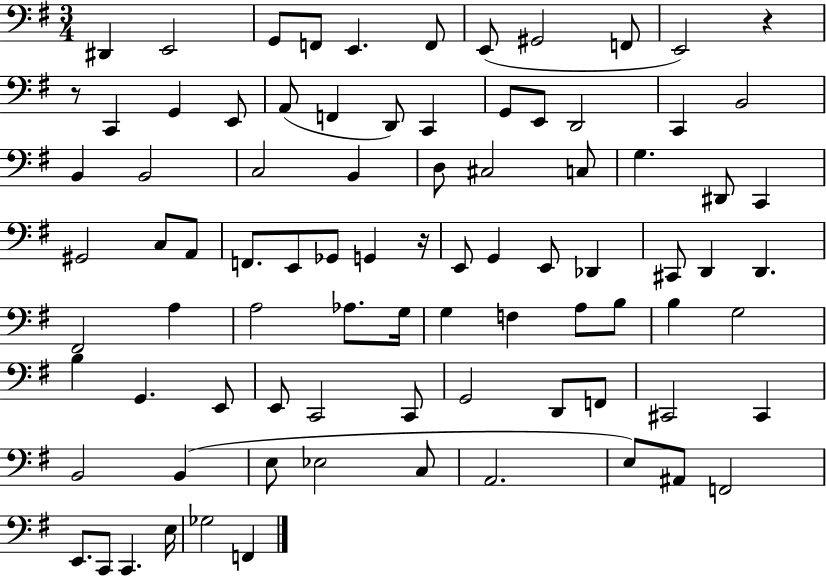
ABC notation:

X:1
T:
M:3/4
L:1/8
K:G clef=bass
^D,,2 E,,4 | G,, =F,, E,,3 =F,, | (E,, ^G,,4 =F,, | E,,4) z2 |
z C,,2 G,,2 E,, | (A,, =F,,2 D,,) C,,2 | G,, E,, D,,4 | C,,2 B,,4 |
B,,2 B,,4 | C,4 B,,2 | D, ^C,4 =C, | G,3 ^D,, C,,2 |
^G,,4 C, A,, | =F,,3/2 E,, _G,, =G,,2 z/2 | E,, G,,2 E,, _D,,2 | ^C,, D,,2 D,,3 |
F,,4 A,2 | A,4 _A,3/2 G,/2 | G,2 =F,2 A, B, | B,2 G,4 |
B,2 G,,3 E,, | E,, C,,4 C,, | G,,4 D,, =F,, | ^C,,4 ^C,,2 |
B,,4 (B,,2 | E, _E,4 C, | A,,6 | E,) ^A,, =F,,4 |
E,,3/2 C,, C,,3 E,/2 | _G,4 =F,,2 |]